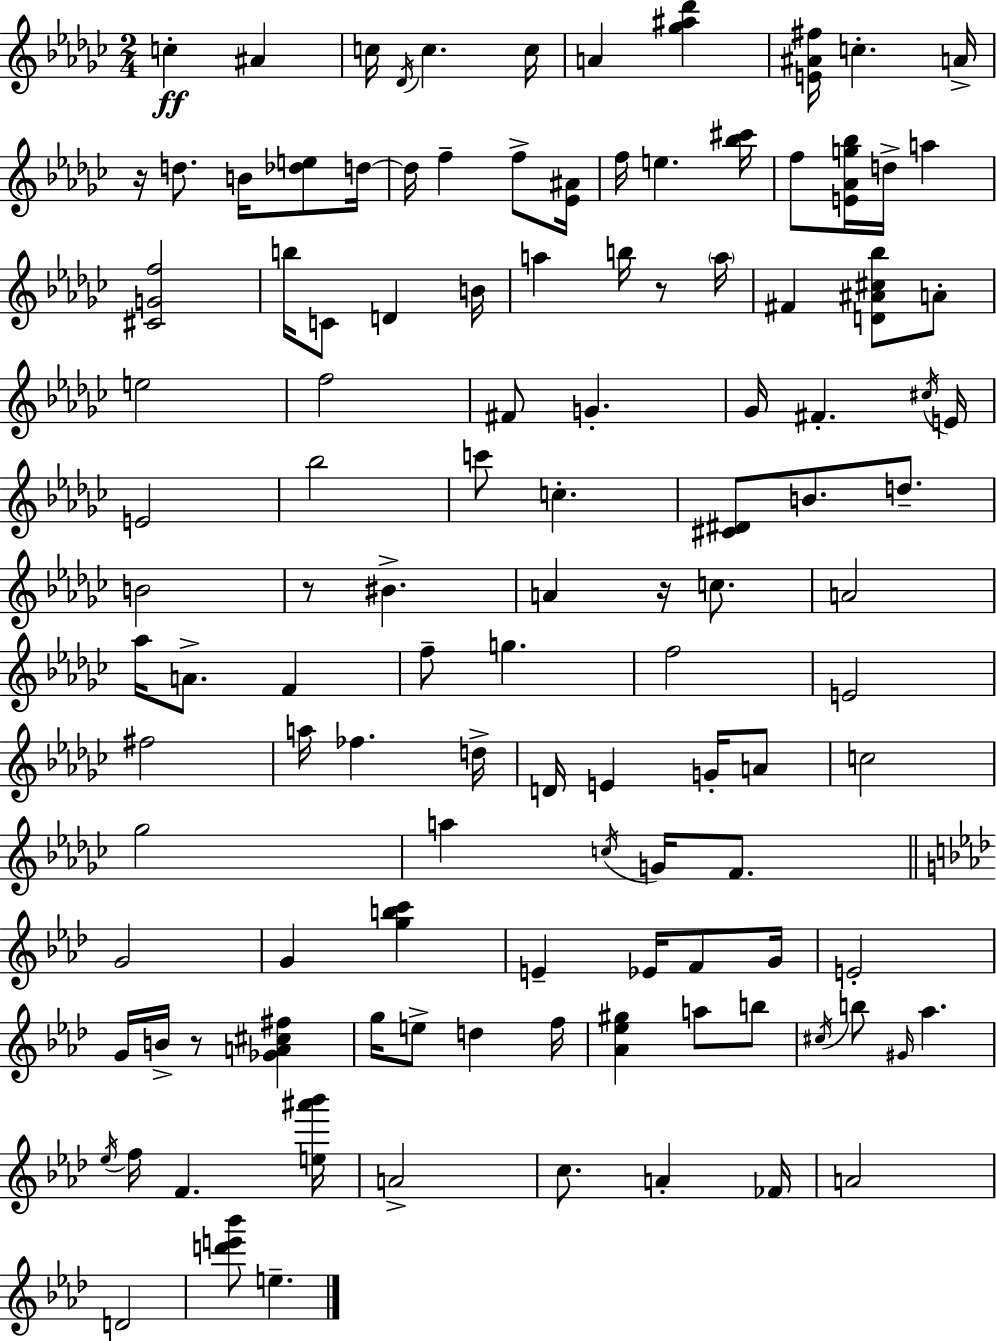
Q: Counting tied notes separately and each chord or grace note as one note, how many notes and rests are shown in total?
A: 117